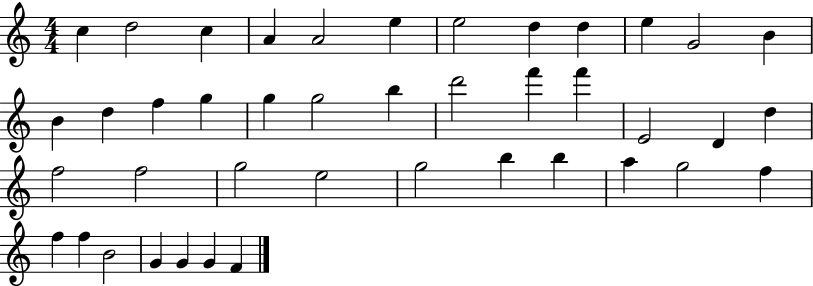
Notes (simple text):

C5/q D5/h C5/q A4/q A4/h E5/q E5/h D5/q D5/q E5/q G4/h B4/q B4/q D5/q F5/q G5/q G5/q G5/h B5/q D6/h F6/q F6/q E4/h D4/q D5/q F5/h F5/h G5/h E5/h G5/h B5/q B5/q A5/q G5/h F5/q F5/q F5/q B4/h G4/q G4/q G4/q F4/q